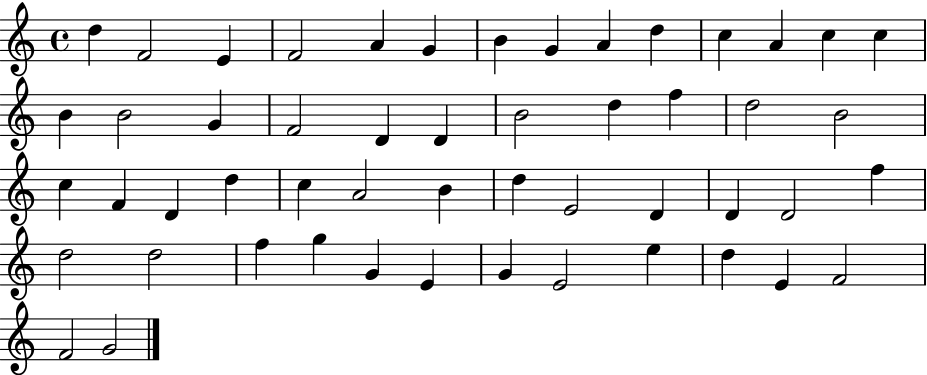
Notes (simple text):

D5/q F4/h E4/q F4/h A4/q G4/q B4/q G4/q A4/q D5/q C5/q A4/q C5/q C5/q B4/q B4/h G4/q F4/h D4/q D4/q B4/h D5/q F5/q D5/h B4/h C5/q F4/q D4/q D5/q C5/q A4/h B4/q D5/q E4/h D4/q D4/q D4/h F5/q D5/h D5/h F5/q G5/q G4/q E4/q G4/q E4/h E5/q D5/q E4/q F4/h F4/h G4/h